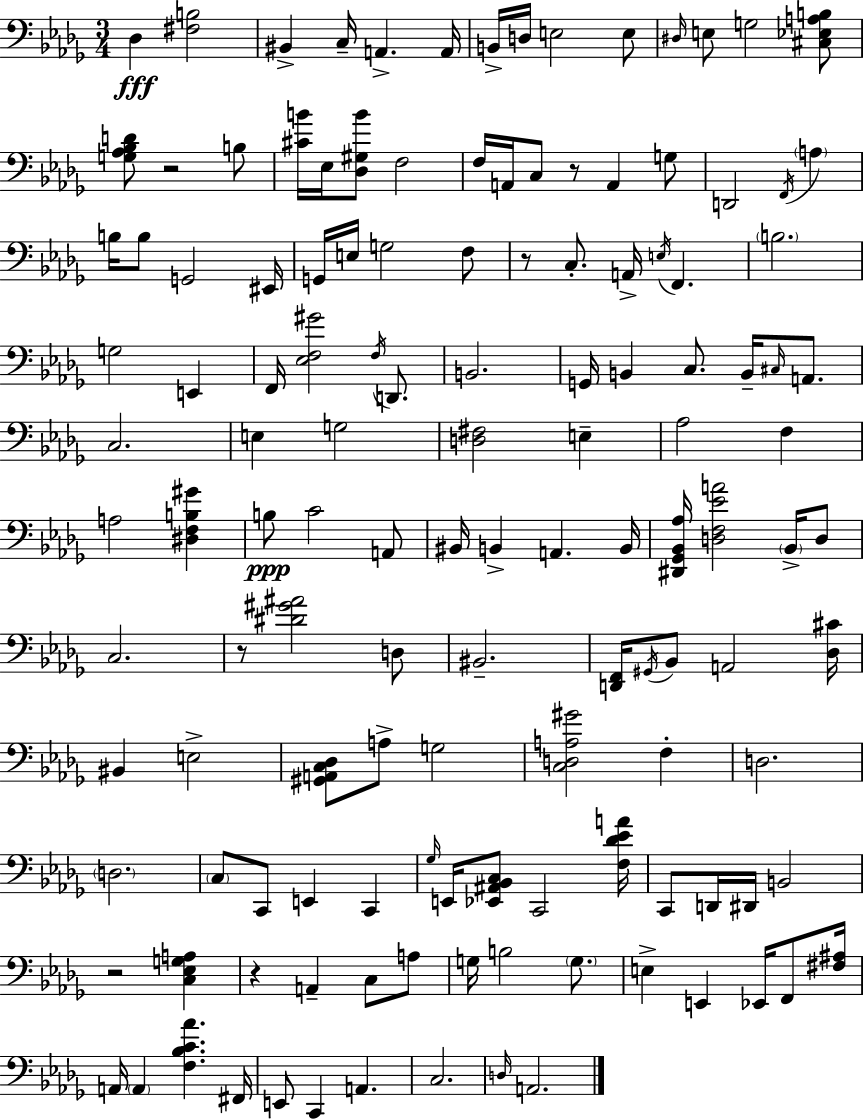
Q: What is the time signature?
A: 3/4